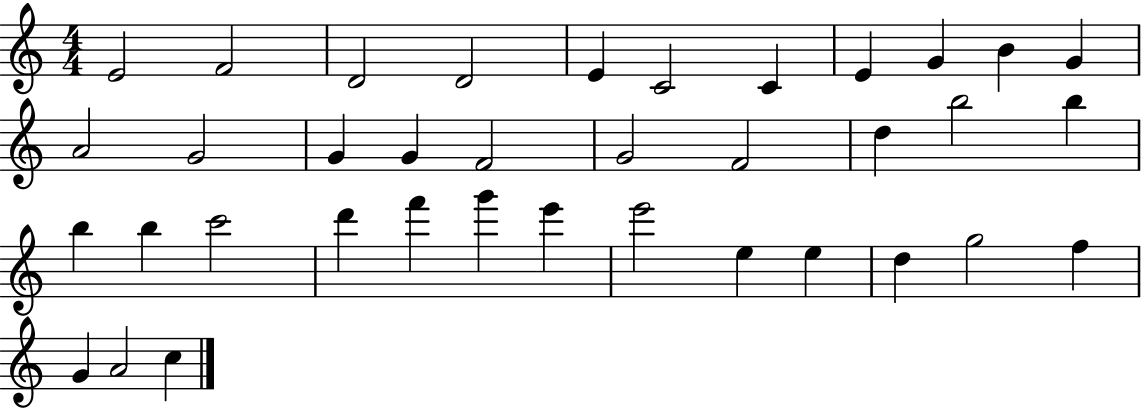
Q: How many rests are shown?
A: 0